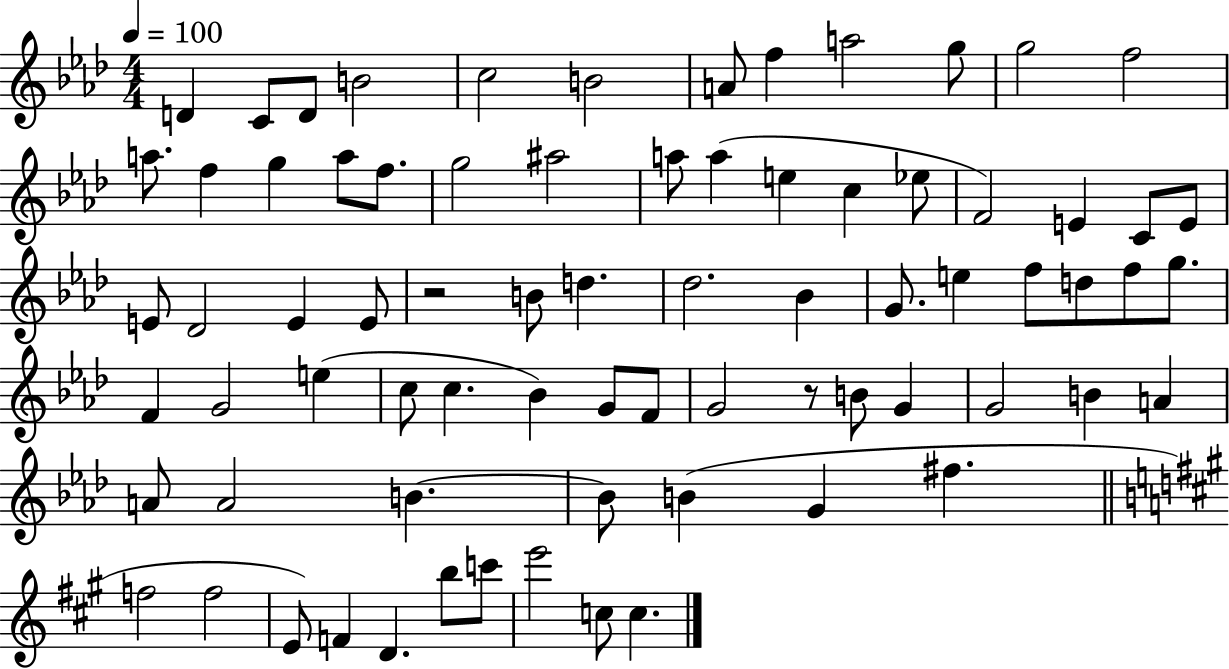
X:1
T:
M:4/4
L:1/8
Q:1/4=100
K:Ab
=D2 C =D =B4 | c4 =B4 | =A f2 =a4 g | g4 f4 |
=a3/2 f2 g2 =a f3/2 | g4 ^a4 | =a (=a2 =e2 c2 _e | F4) =E2 C =E |
=E D4 =E2 =E | z4 =B =d3 | d6 B2 | G3/2 =e2 f =d f g3/2 |
F2 G4 (=e2 | c c3 B2) G F | G4 z =B G2 | G4 =B2 =A2 |
=A =A4 =B3- | =B (=B2 G2 ^f3 ||
K:A
=f4 =f4 | E) =F2 D3 b =c' | e'4 =c =c3 |]